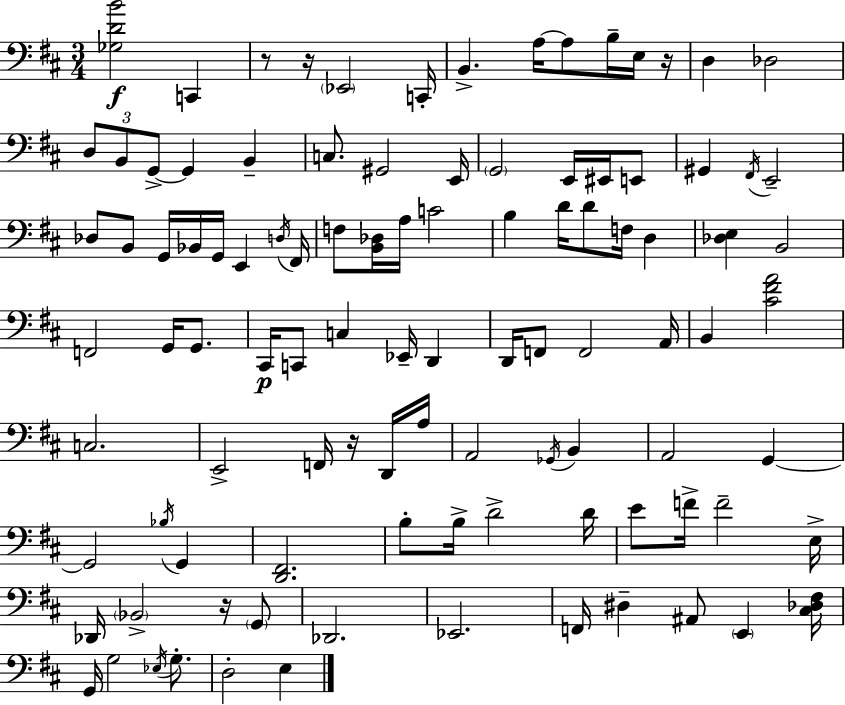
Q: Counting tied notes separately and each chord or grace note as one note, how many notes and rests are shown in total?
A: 102